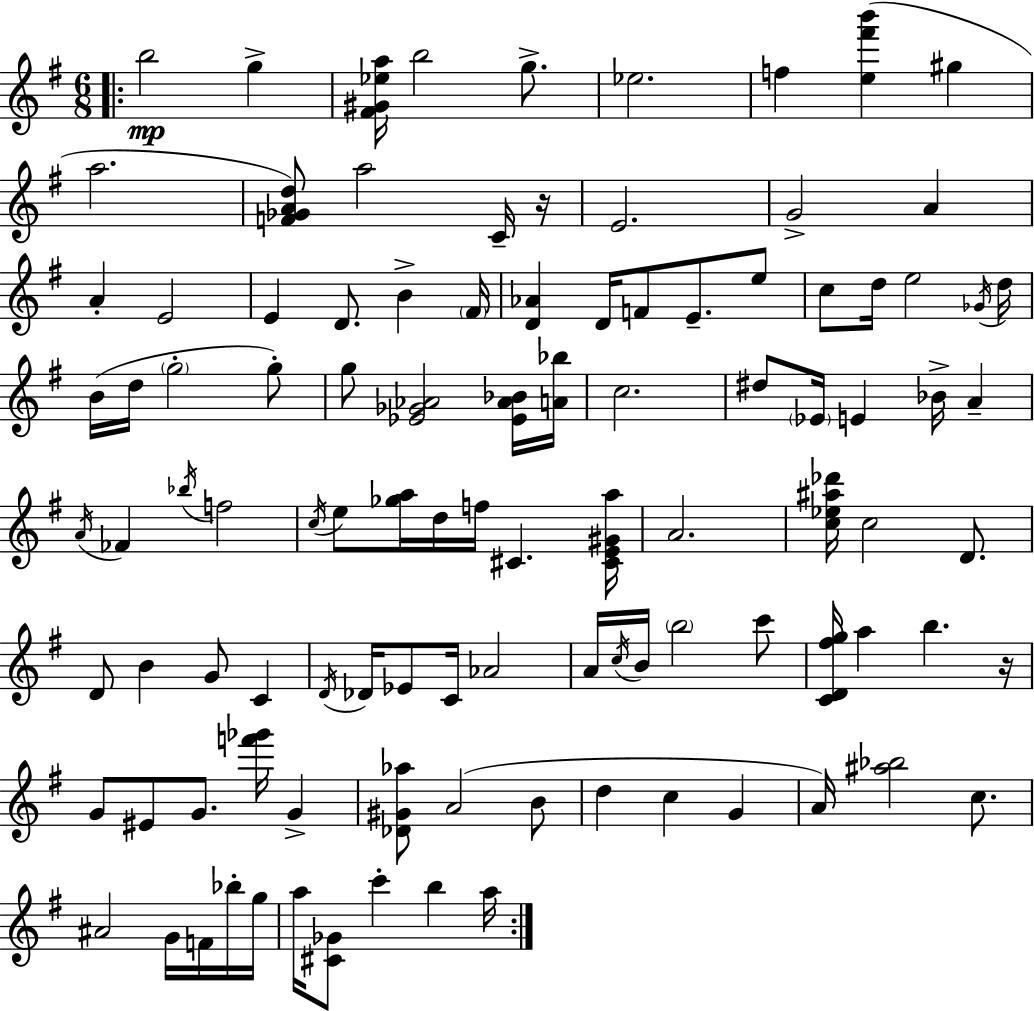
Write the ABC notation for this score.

X:1
T:
M:6/8
L:1/8
K:G
|: !mp!b4 !accent!g2 | [F^G_ea]/2 b4 !accent!=g3/2 | _e6 | =f2 ([e^f'b']2 ^g2 |
a6 | [=F_GAd]) a4 !tenuto!C/2 z/2 | E6 | !accent!G4 A2 |
.A2 E4 | E2 D3/2 !accent!B2 F/2 | [D_A]2 D/2 =F !tenuto!E3/2 e | c d/2 e4 {/_G/2} d/2 |
(B/2 d/2 .g4 .g) | g [_E_G_A]4 [_E_A_B]/2 [=A_b]/2 | c6 | ^d _E/2 =E2 !accent!_B/2 !tenuto!A2 |
{/A/2} _F2 {/_b/2} =f4 | {/c/2} e [_ga]/2 d/2 =f/2 ^C3 [^CE^Ga]/2 | A6 | [c_e^a_d']/2 c4 =D3/2 |
D B2 G C2 | {/D/2} _D/2 _E C/2 _A4 | A/2 {/c/2} B/2 b4 c' | [CDfg]/2 a2 b3 z/2 |
G ^E G3/2 [=f'_g']/2 !accent!=G2 | [_D^G_a] (=A4 B | d2 c2 G2 | A/2) [^a_b]4 c3/2 |
^A4 G/2 =F/2 ._b/2 g/2 | a/2 [^C_G] .=c'2 b2 a/2 :|